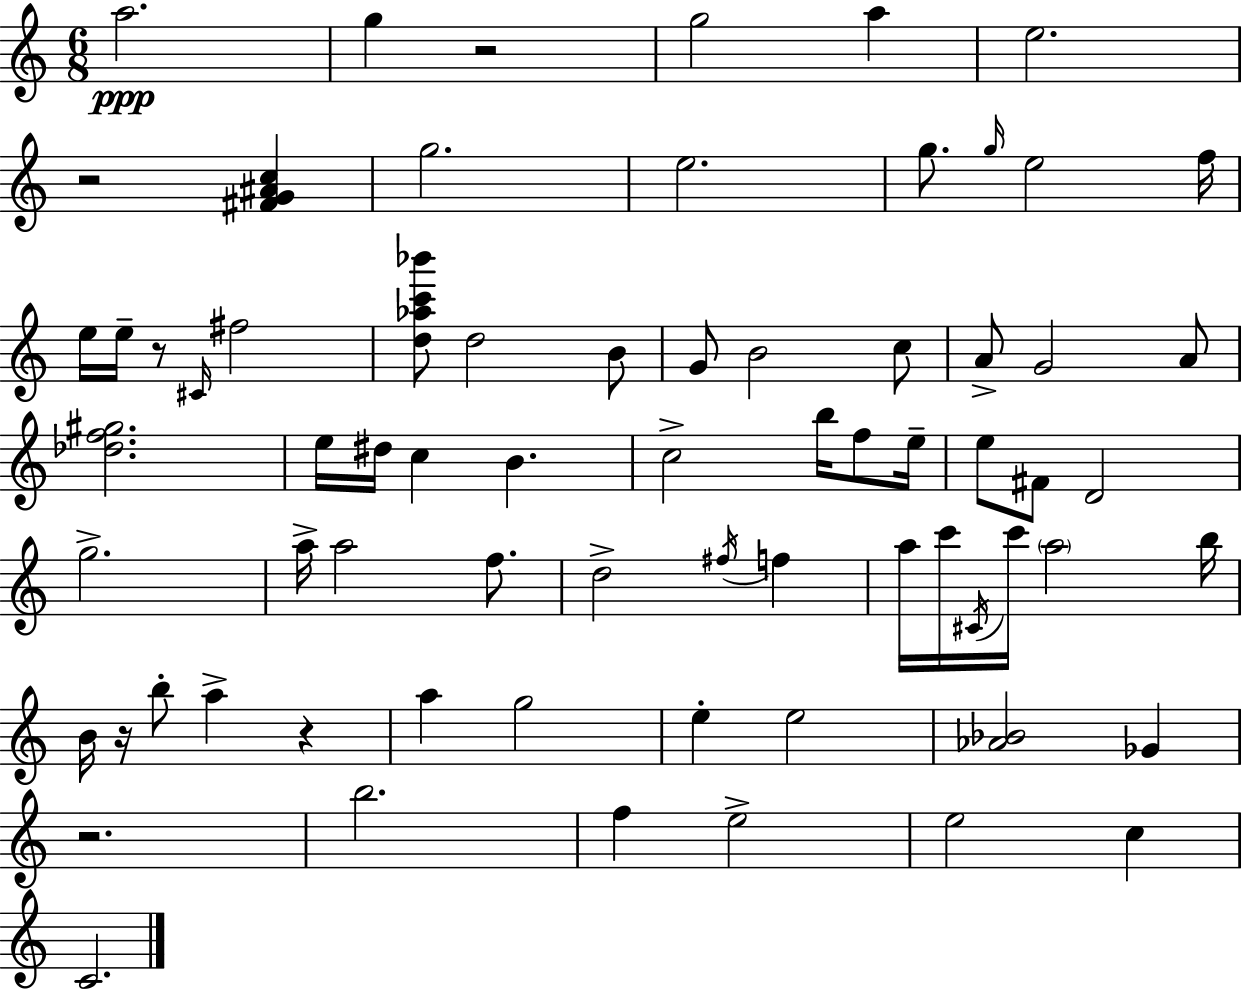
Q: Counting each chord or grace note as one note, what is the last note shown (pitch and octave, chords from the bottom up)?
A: C4